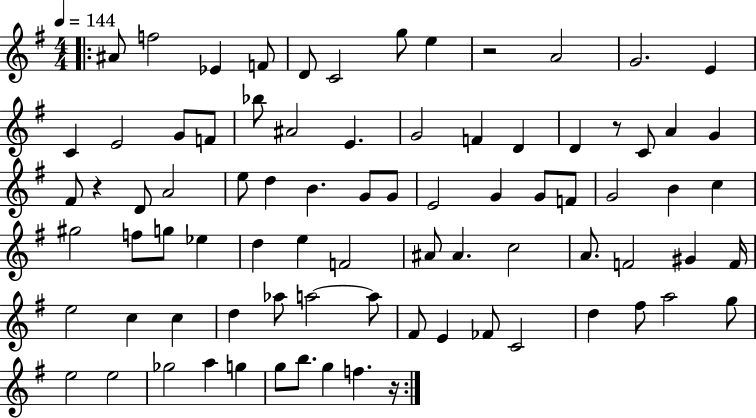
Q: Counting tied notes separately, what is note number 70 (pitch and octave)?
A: E5